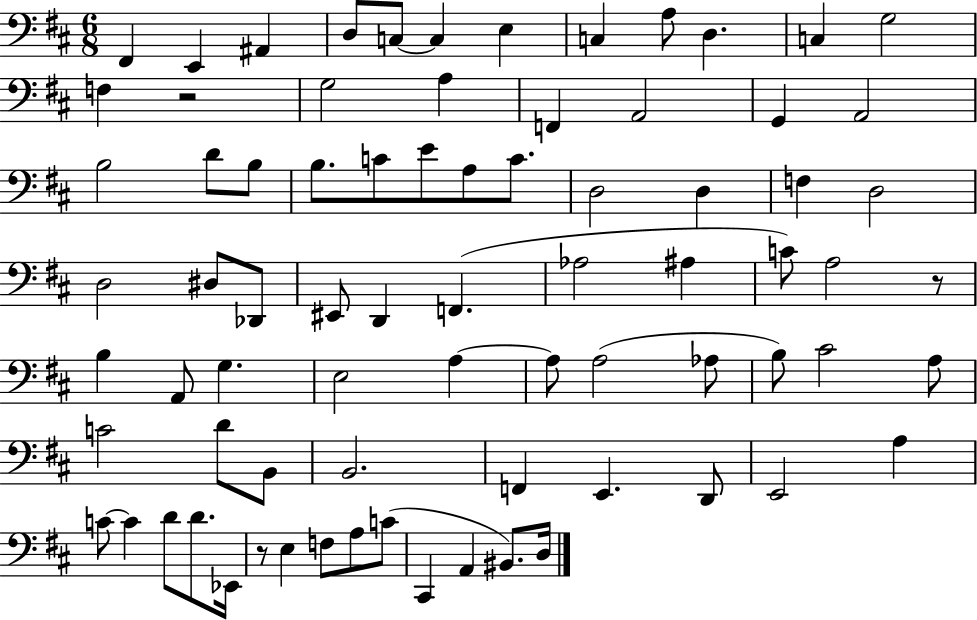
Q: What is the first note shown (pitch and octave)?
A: F#2